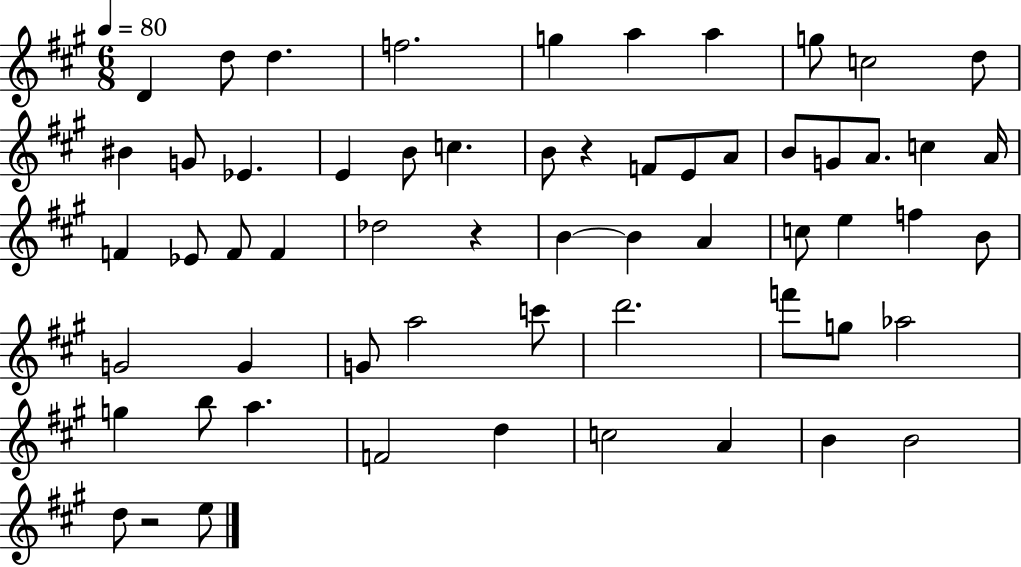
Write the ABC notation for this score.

X:1
T:
M:6/8
L:1/8
Q:1/4=80
K:A
D2 d d3 | =f6 | =g2 a2 a2 | =g =c4 d |
^B2 =G _E3 | E2 B =c3 | B z2 =F E A | B =G A3/2 =c2 A/2 |
=F2 _E =F =F2 | _d4 z2 | B2- B2 A2 | =c e2 =f2 B |
=G4 =G2 | =G a4 =c' | d'6 | =f' =g _a4 |
=g2 b a3 | =F4 d2 | =c4 A2 | B2 B4 |
d z4 e |]